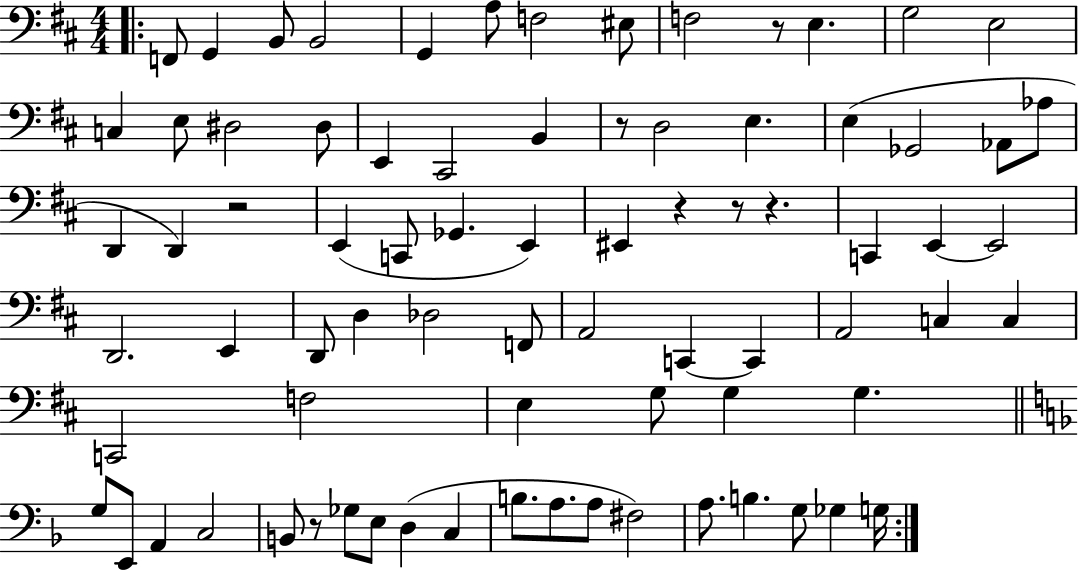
{
  \clef bass
  \numericTimeSignature
  \time 4/4
  \key d \major
  \repeat volta 2 { \bar ".|:" f,8 g,4 b,8 b,2 | g,4 a8 f2 eis8 | f2 r8 e4. | g2 e2 | \break c4 e8 dis2 dis8 | e,4 cis,2 b,4 | r8 d2 e4. | e4( ges,2 aes,8 aes8 | \break d,4 d,4) r2 | e,4( c,8 ges,4. e,4) | eis,4 r4 r8 r4. | c,4 e,4~ e,2 | \break d,2. e,4 | d,8 d4 des2 f,8 | a,2 c,4~ c,4 | a,2 c4 c4 | \break c,2 f2 | e4 g8 g4 g4. | \bar "||" \break \key f \major g8 e,8 a,4 c2 | b,8 r8 ges8 e8 d4( c4 | b8. a8. a8 fis2) | a8. b4. g8 ges4 g16 | \break }
}